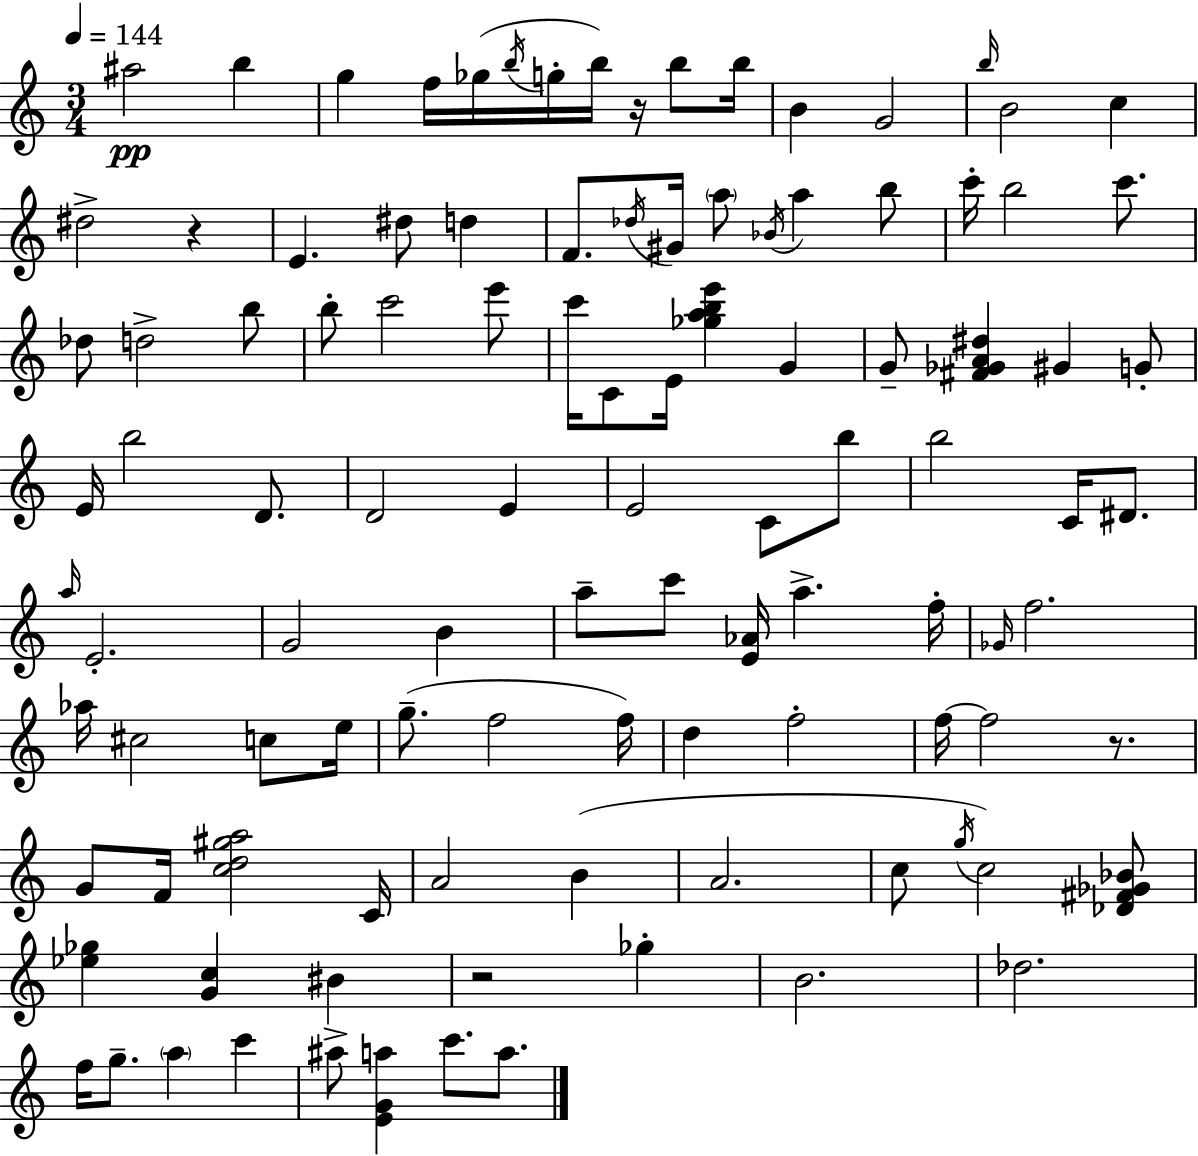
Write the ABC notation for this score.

X:1
T:
M:3/4
L:1/8
Q:1/4=144
K:Am
!pp!^a4 b2 | g2 f/2 (_g/2 {/b/2} .=g/2 b/2) z/2 b b/2 | B2 G4 | {b/2} B4 c2 |
!accent!^d4 z2 | E3 ^d =d2 | F3/2 {/_d/2} ^G/2 a {/_B/2} a2 =b | .c'/2 b4 c'3/2 |
_d !accent!=d4 b | .b c'4 e' | c'/2 C E/2 [_gabe']2 =G2 | !tenuto!G [^F_GA^d]2 ^G2 .=G |
E/2 b4 D3/2 | D4 E2 | E4 C b | b4 C/2 ^D3/2 |
{a/2} .E6 | G4 B2 | !tenuto!a c' [E_A]/2 !accent!=a3 .f/2 | {_G/2} f6 |
_a/2 ^c4 =c e/2 | (!tenuto!g3/2 f4 f/2) | d2 .f4 | f/2- f4 z3/2 |
G F/2 [cd^ga]4 C/2 | A4 (B2 | A6 | c {/g/2} c4) [_D^F_G_B] |
[_e_g]2 [=Gc]2 ^B2 | z4 ._g2 | B6 | _d6 |
f/2 !tenuto!g3/2 a2 c'2 | !accent!^a [EG=a]2 c'3/2 =a3/2 |]